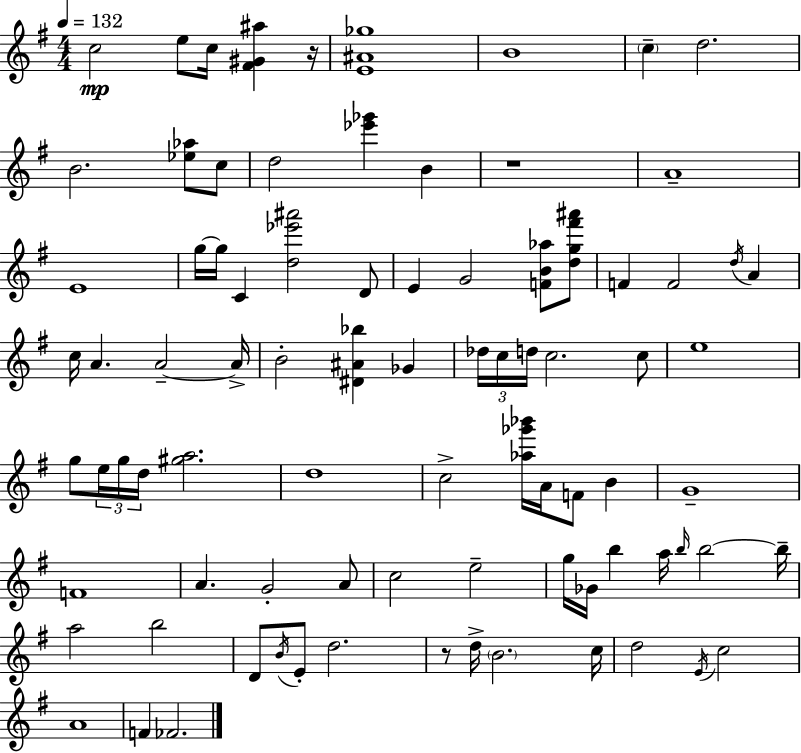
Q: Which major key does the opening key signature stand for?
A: G major